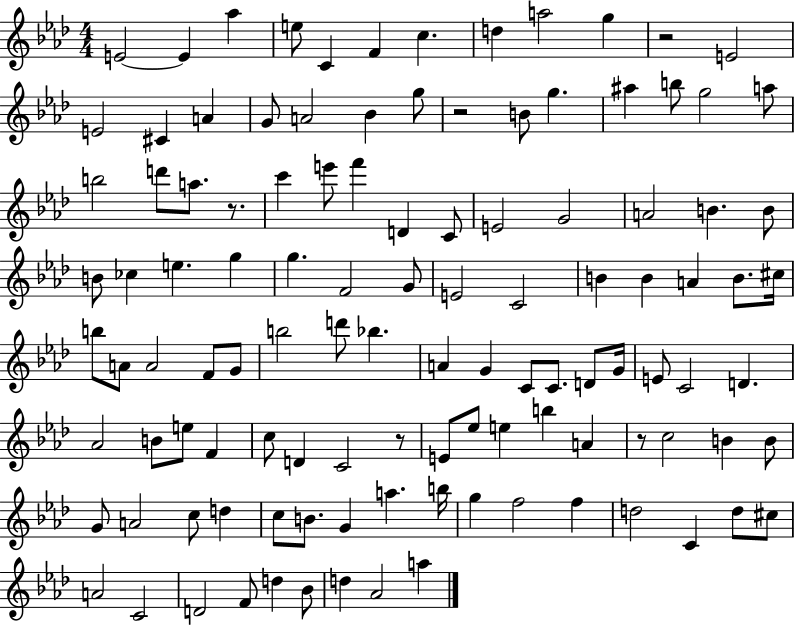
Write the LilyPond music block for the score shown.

{
  \clef treble
  \numericTimeSignature
  \time 4/4
  \key aes \major
  e'2~ e'4 aes''4 | e''8 c'4 f'4 c''4. | d''4 a''2 g''4 | r2 e'2 | \break e'2 cis'4 a'4 | g'8 a'2 bes'4 g''8 | r2 b'8 g''4. | ais''4 b''8 g''2 a''8 | \break b''2 d'''8 a''8. r8. | c'''4 e'''8 f'''4 d'4 c'8 | e'2 g'2 | a'2 b'4. b'8 | \break b'8 ces''4 e''4. g''4 | g''4. f'2 g'8 | e'2 c'2 | b'4 b'4 a'4 b'8. cis''16 | \break b''8 a'8 a'2 f'8 g'8 | b''2 d'''8 bes''4. | a'4 g'4 c'8 c'8. d'8 g'16 | e'8 c'2 d'4. | \break aes'2 b'8 e''8 f'4 | c''8 d'4 c'2 r8 | e'8 ees''8 e''4 b''4 a'4 | r8 c''2 b'4 b'8 | \break g'8 a'2 c''8 d''4 | c''8 b'8. g'4 a''4. b''16 | g''4 f''2 f''4 | d''2 c'4 d''8 cis''8 | \break a'2 c'2 | d'2 f'8 d''4 bes'8 | d''4 aes'2 a''4 | \bar "|."
}